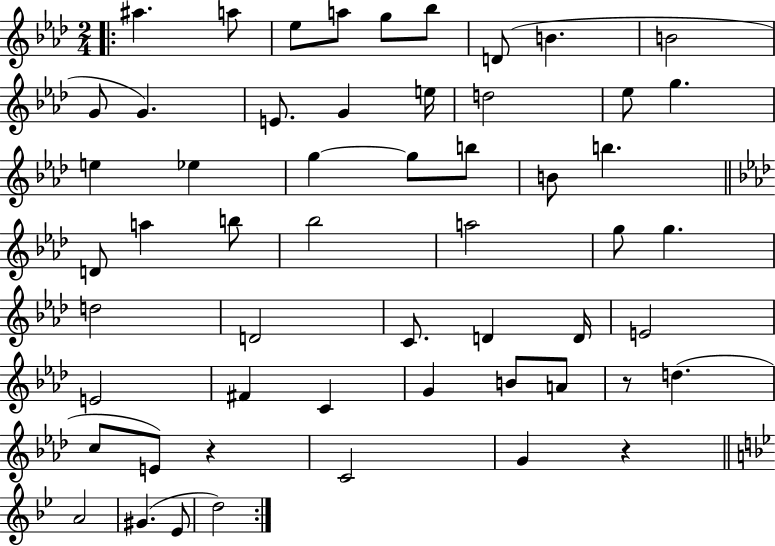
X:1
T:
M:2/4
L:1/8
K:Ab
|: ^a3 =a | e =a g b | (=D =B3 | =B4 |
G G3) | =E3/2 G2 =e/2 | =d4 | e g3 |
=e2 _e2 | g2- g =b | =B =b3 ||
K:Fm
=D =a2 =b | b4 | =a4 | g g3 |
=d4 | =D4 | C3/2 =D2 =D/2 | =E4 |
=E4 | ^F2 C2 | G2 =B =A | z (=d3 |
c =E) z2 | C4 | G2 z2 ||
K:Gm
A4 | (^G3 E | d4) :|